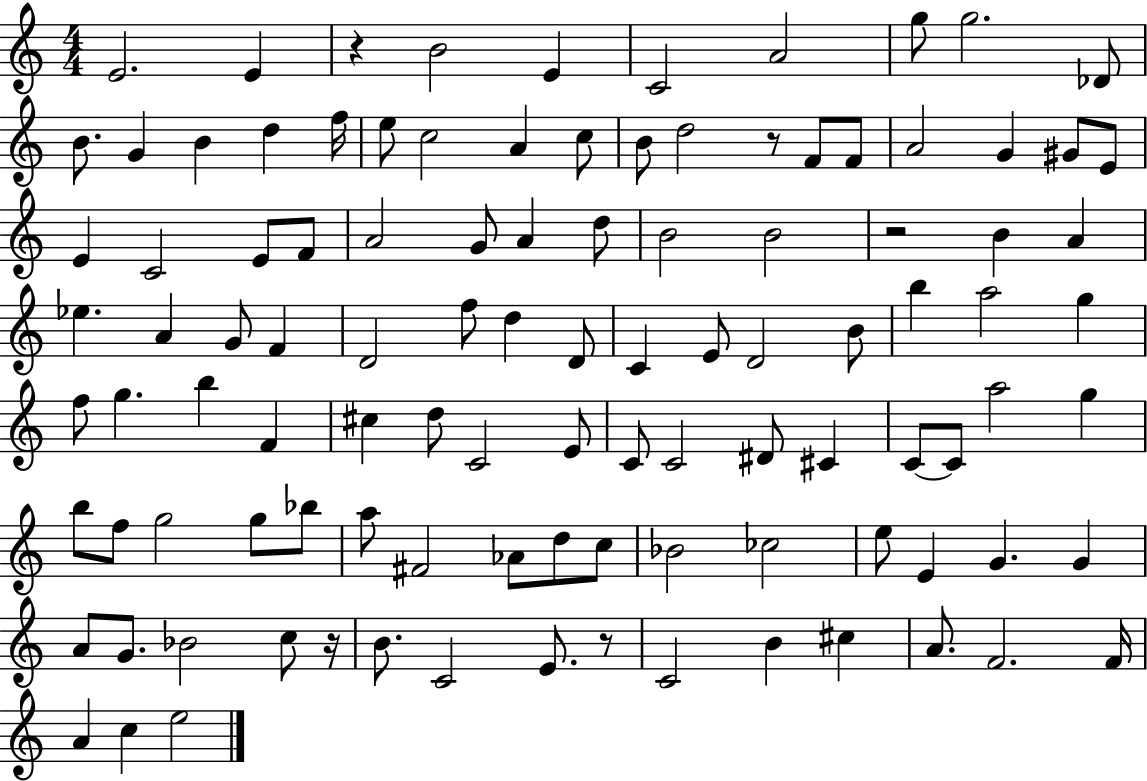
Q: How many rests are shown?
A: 5